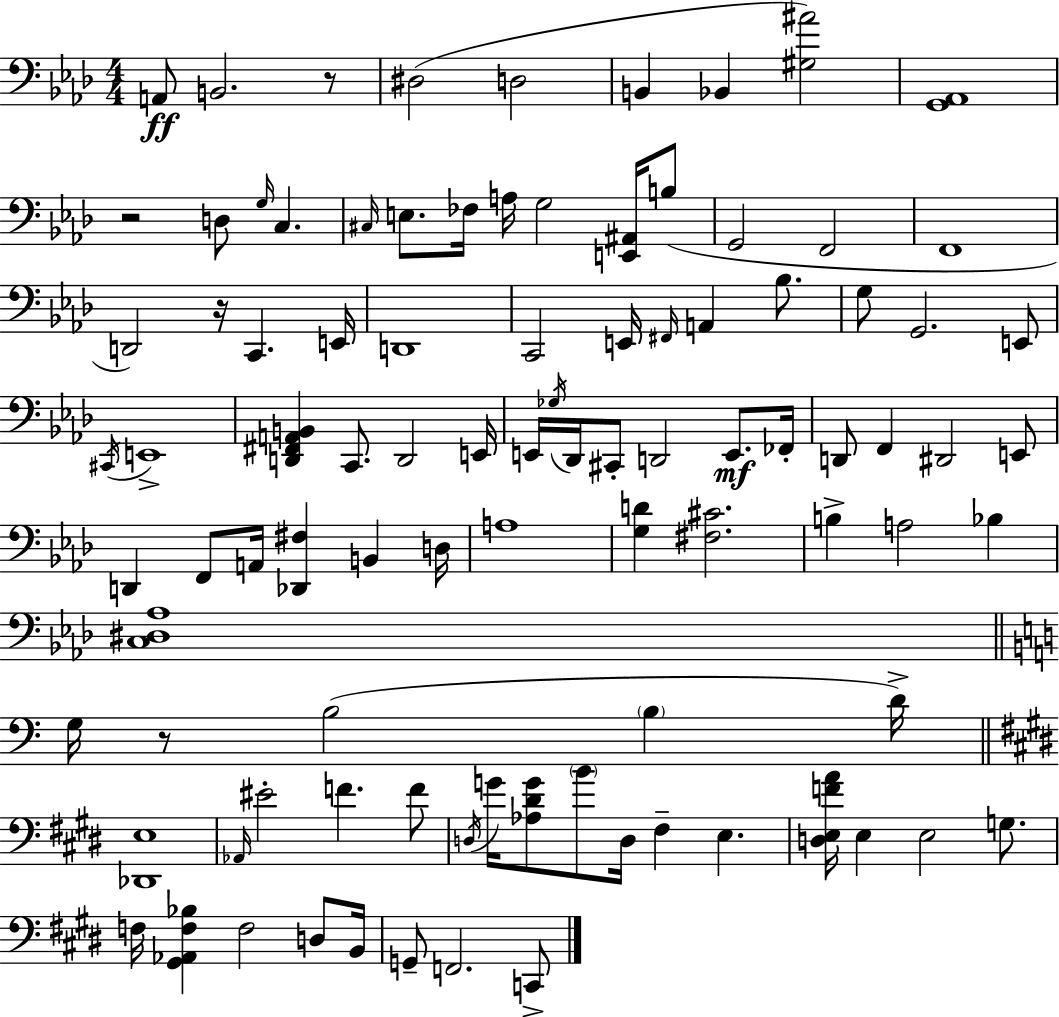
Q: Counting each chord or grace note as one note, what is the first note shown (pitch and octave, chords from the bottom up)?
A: A2